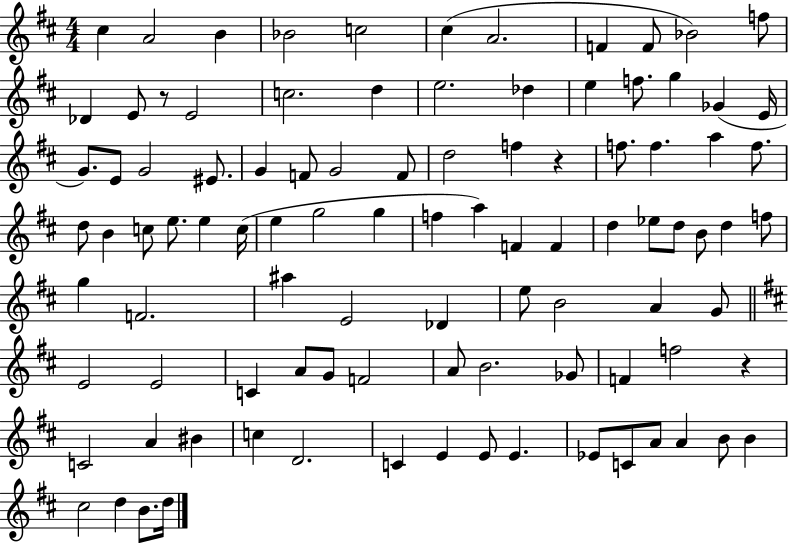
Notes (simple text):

C#5/q A4/h B4/q Bb4/h C5/h C#5/q A4/h. F4/q F4/e Bb4/h F5/e Db4/q E4/e R/e E4/h C5/h. D5/q E5/h. Db5/q E5/q F5/e. G5/q Gb4/q E4/s G4/e. E4/e G4/h E#4/e. G4/q F4/e G4/h F4/e D5/h F5/q R/q F5/e. F5/q. A5/q F5/e. D5/e B4/q C5/e E5/e. E5/q C5/s E5/q G5/h G5/q F5/q A5/q F4/q F4/q D5/q Eb5/e D5/e B4/e D5/q F5/e G5/q F4/h. A#5/q E4/h Db4/q E5/e B4/h A4/q G4/e E4/h E4/h C4/q A4/e G4/e F4/h A4/e B4/h. Gb4/e F4/q F5/h R/q C4/h A4/q B#4/q C5/q D4/h. C4/q E4/q E4/e E4/q. Eb4/e C4/e A4/e A4/q B4/e B4/q C#5/h D5/q B4/e. D5/s